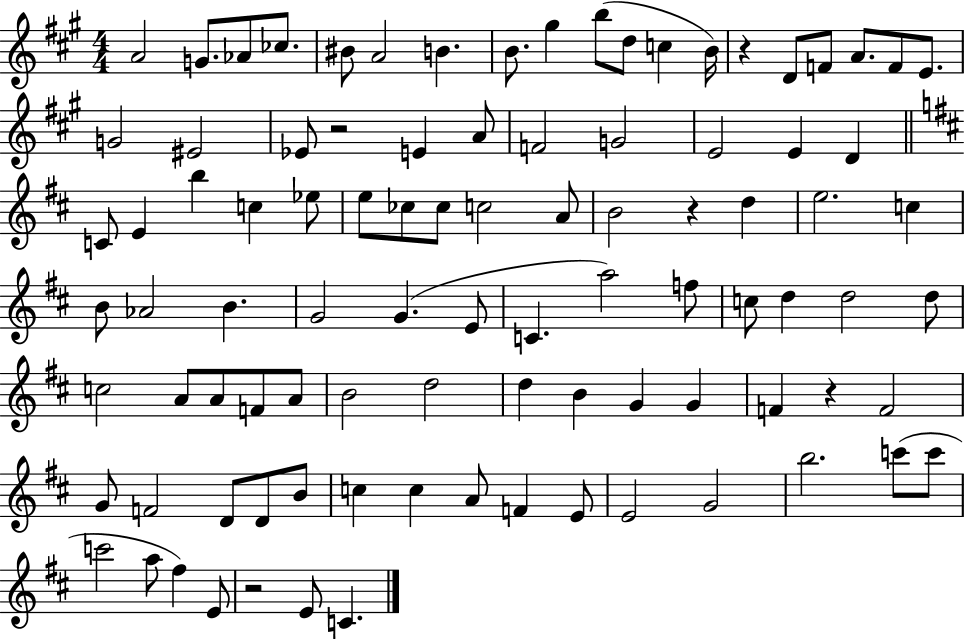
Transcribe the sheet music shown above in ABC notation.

X:1
T:
M:4/4
L:1/8
K:A
A4 =G3/2 _A _c3/2 | ^B A4 =B3 | B3/2 g2 (b d =c2 B/2) | z2 D =F A3/2 =F E3/2 |
=G4 ^E4 | _E z4 =E2 A | =F4 =G4 | E4 E2 D2 ||
K:Bm
=C E2 b2 =c2 _e | e _c _c =c4 A | B4 z2 d2 | e6 =c2 |
B _A4 B3 | G4 (G3 E | =C3 a4) =f | =c d2 d4 d |
=c4 A A =F A | B4 d4 | d2 B2 G2 G2 | =F2 z2 =F4 |
G =F4 D D B | =c2 =c2 A =F2 E | E4 G4 | b6 (=c' =c' |
=c'4 a f2) E | z4 E =C3 |]